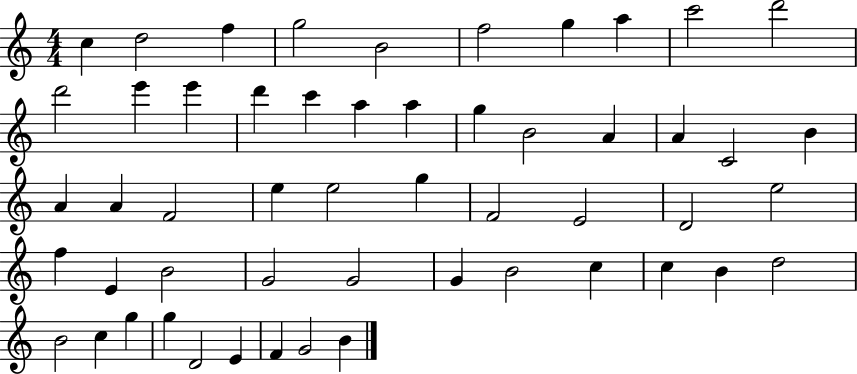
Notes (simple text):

C5/q D5/h F5/q G5/h B4/h F5/h G5/q A5/q C6/h D6/h D6/h E6/q E6/q D6/q C6/q A5/q A5/q G5/q B4/h A4/q A4/q C4/h B4/q A4/q A4/q F4/h E5/q E5/h G5/q F4/h E4/h D4/h E5/h F5/q E4/q B4/h G4/h G4/h G4/q B4/h C5/q C5/q B4/q D5/h B4/h C5/q G5/q G5/q D4/h E4/q F4/q G4/h B4/q